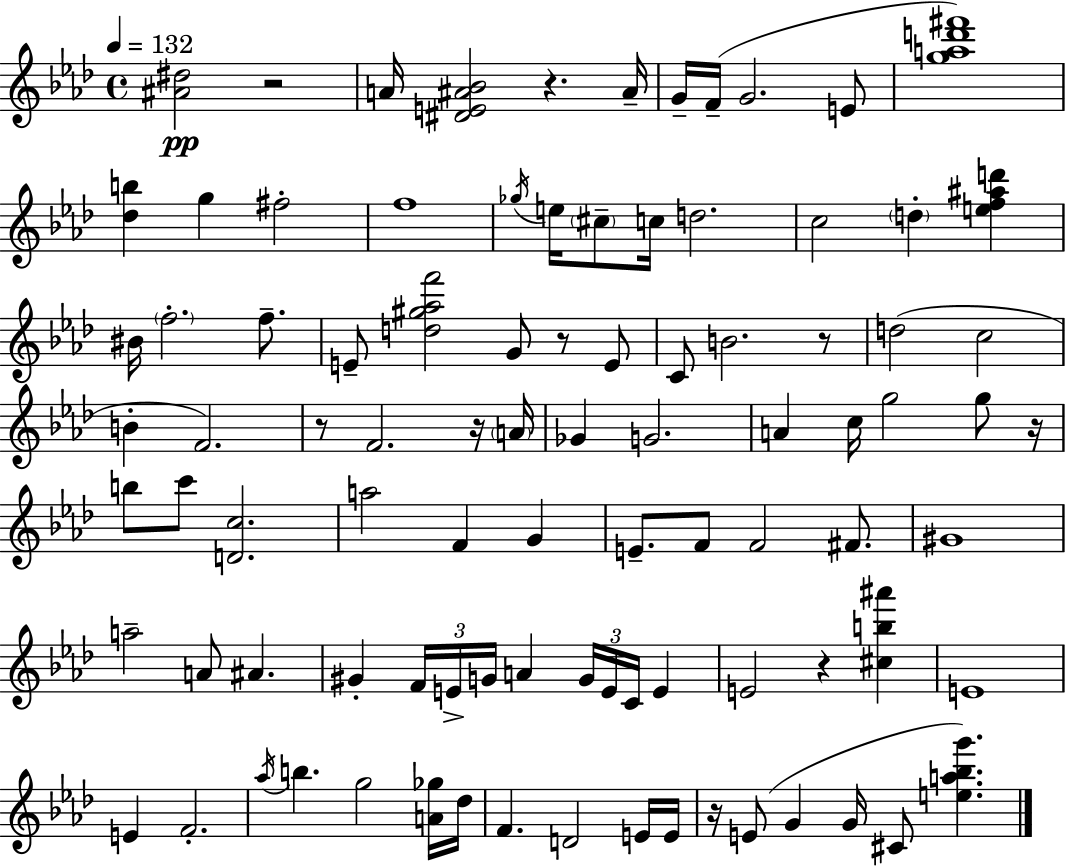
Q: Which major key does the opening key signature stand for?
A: Ab major